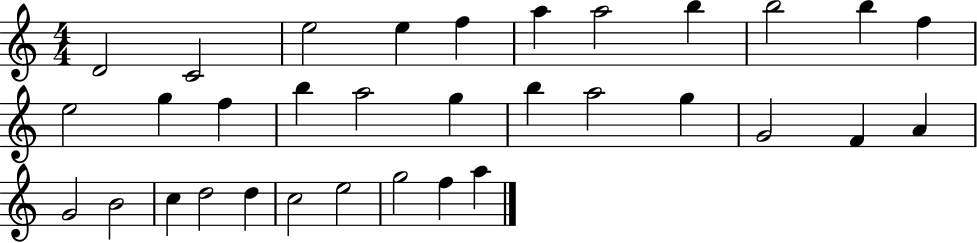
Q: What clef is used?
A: treble